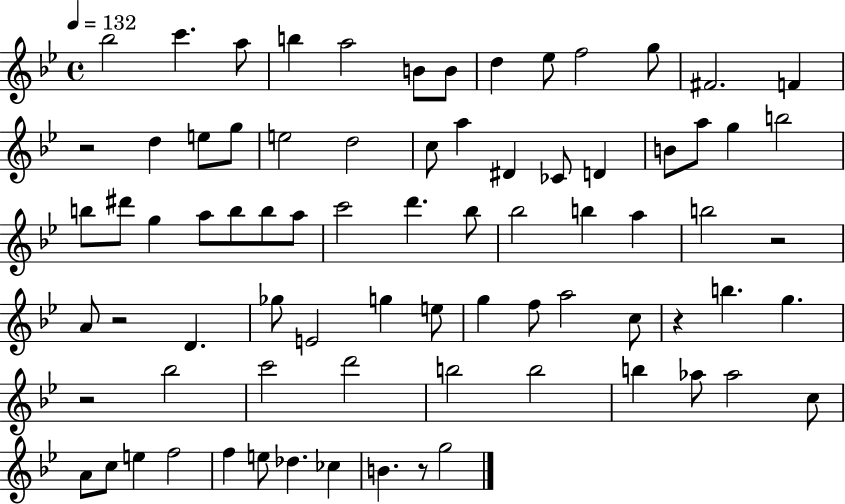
{
  \clef treble
  \time 4/4
  \defaultTimeSignature
  \key bes \major
  \tempo 4 = 132
  bes''2 c'''4. a''8 | b''4 a''2 b'8 b'8 | d''4 ees''8 f''2 g''8 | fis'2. f'4 | \break r2 d''4 e''8 g''8 | e''2 d''2 | c''8 a''4 dis'4 ces'8 d'4 | b'8 a''8 g''4 b''2 | \break b''8 dis'''8 g''4 a''8 b''8 b''8 a''8 | c'''2 d'''4. bes''8 | bes''2 b''4 a''4 | b''2 r2 | \break a'8 r2 d'4. | ges''8 e'2 g''4 e''8 | g''4 f''8 a''2 c''8 | r4 b''4. g''4. | \break r2 bes''2 | c'''2 d'''2 | b''2 b''2 | b''4 aes''8 aes''2 c''8 | \break a'8 c''8 e''4 f''2 | f''4 e''8 des''4. ces''4 | b'4. r8 g''2 | \bar "|."
}